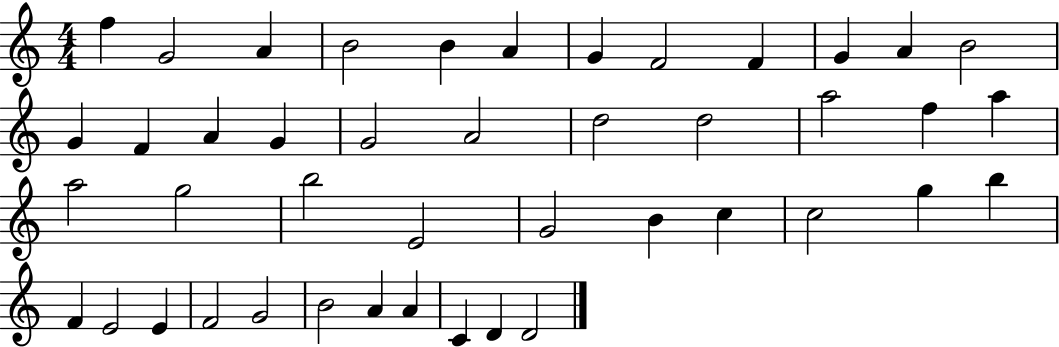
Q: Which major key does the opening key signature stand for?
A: C major